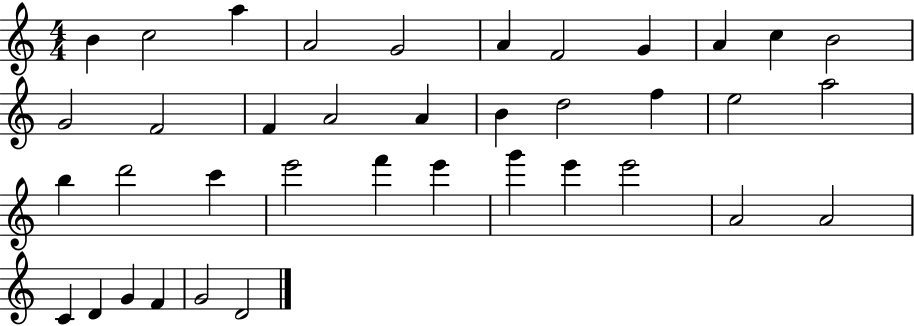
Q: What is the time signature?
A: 4/4